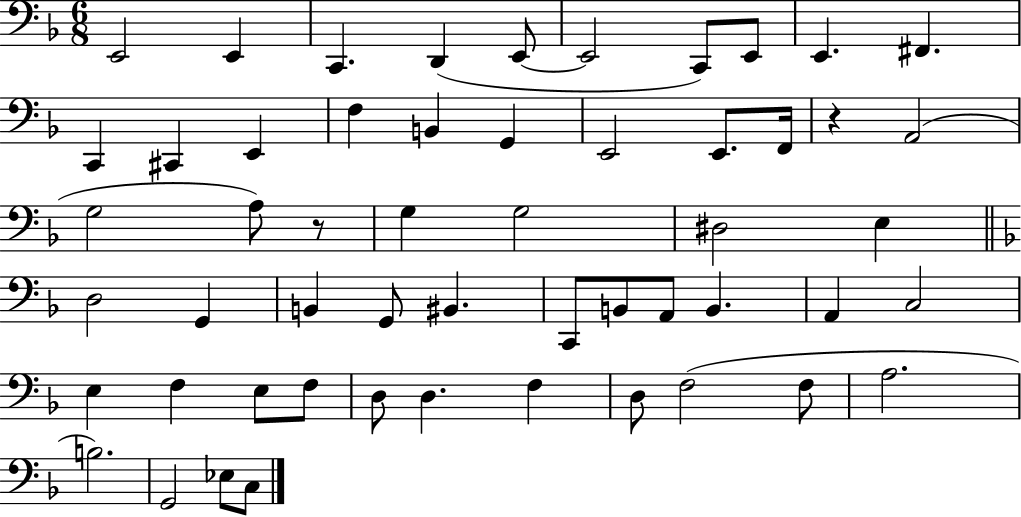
{
  \clef bass
  \numericTimeSignature
  \time 6/8
  \key f \major
  e,2 e,4 | c,4. d,4( e,8~ | e,2 c,8) e,8 | e,4. fis,4. | \break c,4 cis,4 e,4 | f4 b,4 g,4 | e,2 e,8. f,16 | r4 a,2( | \break g2 a8) r8 | g4 g2 | dis2 e4 | \bar "||" \break \key f \major d2 g,4 | b,4 g,8 bis,4. | c,8 b,8 a,8 b,4. | a,4 c2 | \break e4 f4 e8 f8 | d8 d4. f4 | d8 f2( f8 | a2. | \break b2.) | g,2 ees8 c8 | \bar "|."
}